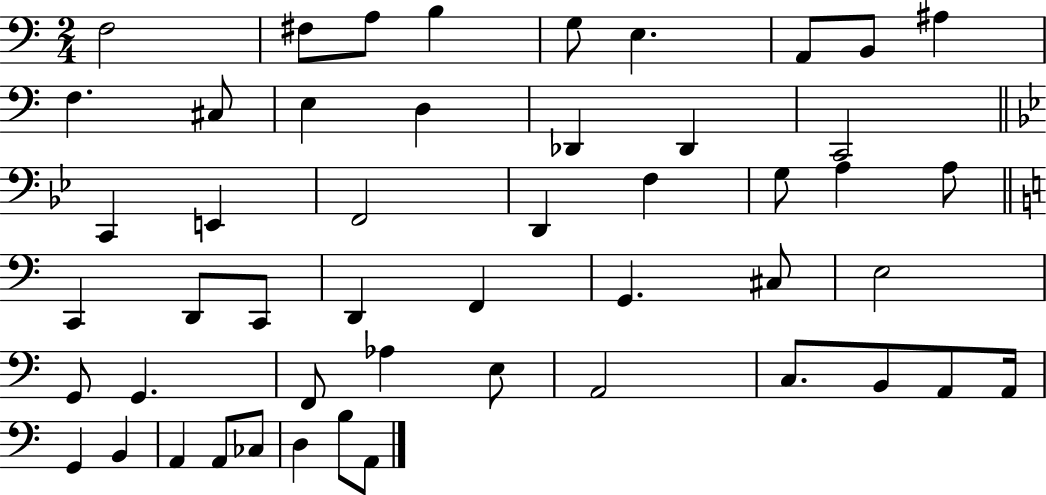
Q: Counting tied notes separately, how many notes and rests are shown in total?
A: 50